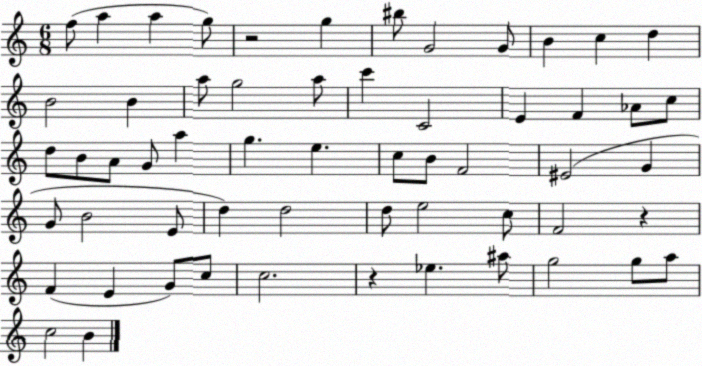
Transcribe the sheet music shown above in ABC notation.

X:1
T:
M:6/8
L:1/8
K:C
(f a2 a2 g) | z4 g2 | ^b G4 G | B2 c2 d2 |
B4 B2 | a g4 a | c'2 C4 | E2 F2 _A c |
d B A G a2 | g3 e3 | c B F4 | (^E4 G2 |
G B4 E | d2) d4 | d e4 c | F4 z2 |
(F2 E2 G) c | c6 | z2 _e3 ^a | g4 g a |
c4 B2 |]